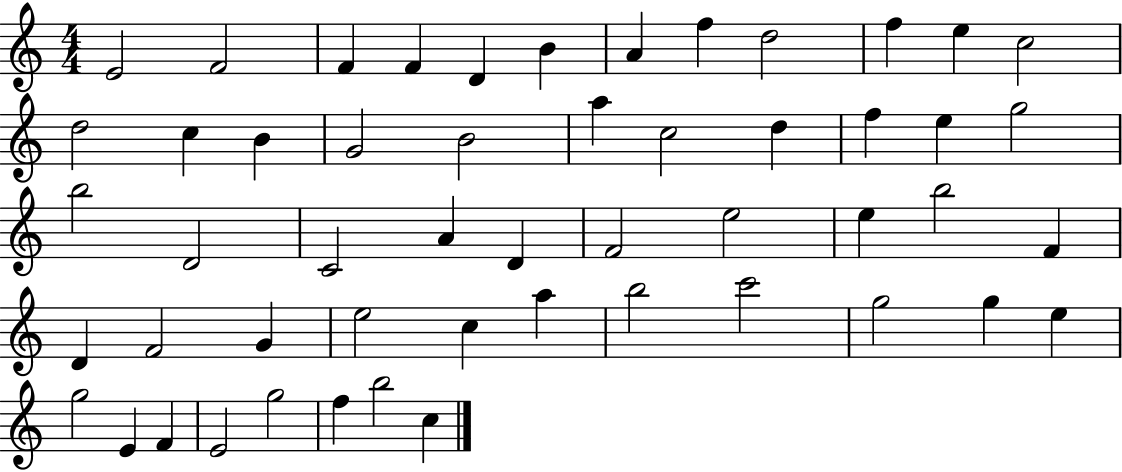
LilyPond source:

{
  \clef treble
  \numericTimeSignature
  \time 4/4
  \key c \major
  e'2 f'2 | f'4 f'4 d'4 b'4 | a'4 f''4 d''2 | f''4 e''4 c''2 | \break d''2 c''4 b'4 | g'2 b'2 | a''4 c''2 d''4 | f''4 e''4 g''2 | \break b''2 d'2 | c'2 a'4 d'4 | f'2 e''2 | e''4 b''2 f'4 | \break d'4 f'2 g'4 | e''2 c''4 a''4 | b''2 c'''2 | g''2 g''4 e''4 | \break g''2 e'4 f'4 | e'2 g''2 | f''4 b''2 c''4 | \bar "|."
}